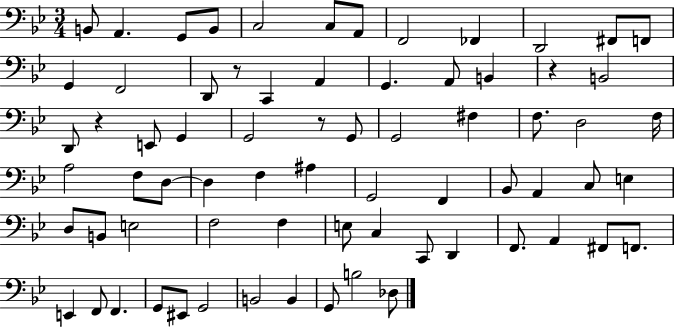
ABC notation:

X:1
T:
M:3/4
L:1/8
K:Bb clef=bass
=B,, A,,3 G,, =B,, | C,4 C, A,, | F,,4 _F,,2 | D,,4 ^F,, =F,, |
G,,2 F,,4 | D,, z C,,2 A,,2 | G,,3 A,, =B,,2 | z2 =B,,4 |
D,, z2 =E,, G,,2 | G,,4 z G,, | G,,4 ^F,2 | F,3/2 D,4 F,/2 |
A,4 F, D,- | D,2 F,2 ^A,2 | G,,4 F,,2 | B,, A,,2 C, =E,2 |
D, =B,, =E,4 | F,4 F,2 | =E, C,2 C,, D,,2 | F,,3/2 A,,2 ^F,, =F,,3/2 |
=E,,2 F,, F,,3 | G,, ^E,, G,,4 | =B,,4 =B,,2 | G,, =B,4 _D, |]